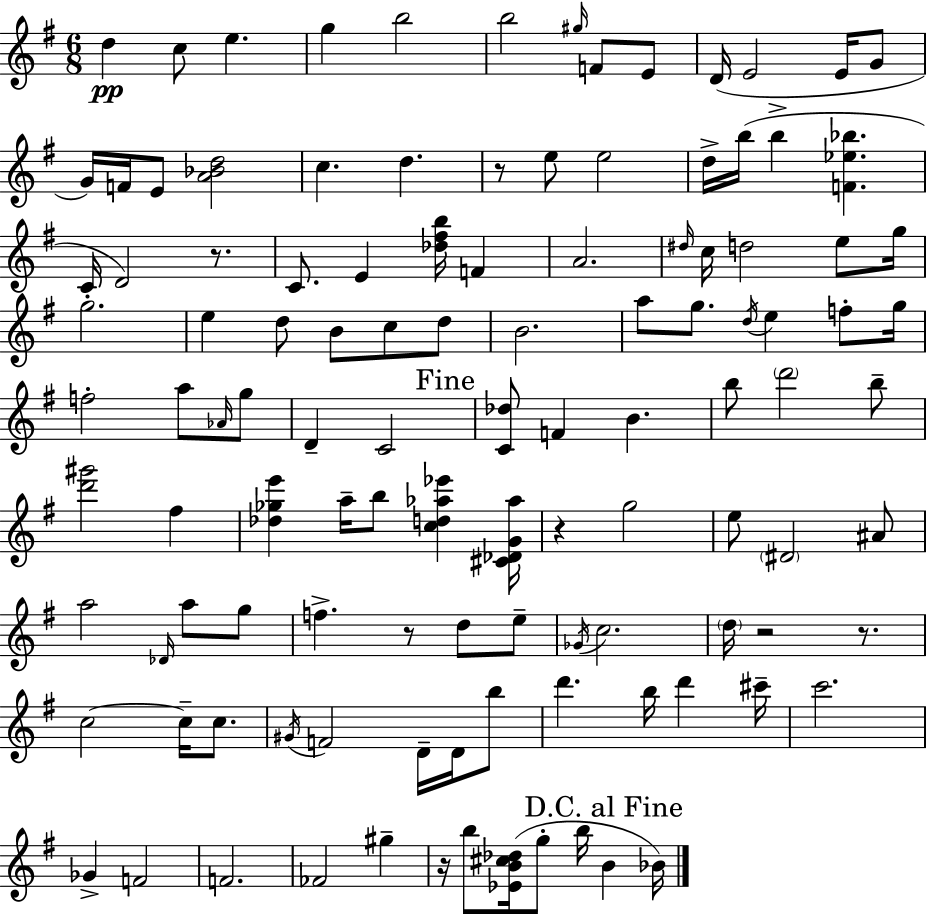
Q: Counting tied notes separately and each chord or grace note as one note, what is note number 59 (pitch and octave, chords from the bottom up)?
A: B4